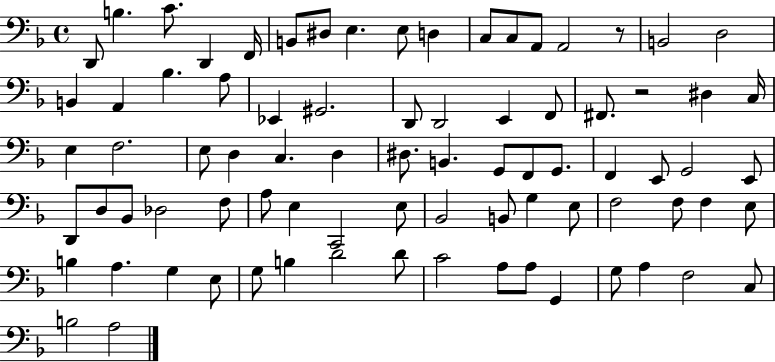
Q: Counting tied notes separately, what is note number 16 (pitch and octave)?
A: D3